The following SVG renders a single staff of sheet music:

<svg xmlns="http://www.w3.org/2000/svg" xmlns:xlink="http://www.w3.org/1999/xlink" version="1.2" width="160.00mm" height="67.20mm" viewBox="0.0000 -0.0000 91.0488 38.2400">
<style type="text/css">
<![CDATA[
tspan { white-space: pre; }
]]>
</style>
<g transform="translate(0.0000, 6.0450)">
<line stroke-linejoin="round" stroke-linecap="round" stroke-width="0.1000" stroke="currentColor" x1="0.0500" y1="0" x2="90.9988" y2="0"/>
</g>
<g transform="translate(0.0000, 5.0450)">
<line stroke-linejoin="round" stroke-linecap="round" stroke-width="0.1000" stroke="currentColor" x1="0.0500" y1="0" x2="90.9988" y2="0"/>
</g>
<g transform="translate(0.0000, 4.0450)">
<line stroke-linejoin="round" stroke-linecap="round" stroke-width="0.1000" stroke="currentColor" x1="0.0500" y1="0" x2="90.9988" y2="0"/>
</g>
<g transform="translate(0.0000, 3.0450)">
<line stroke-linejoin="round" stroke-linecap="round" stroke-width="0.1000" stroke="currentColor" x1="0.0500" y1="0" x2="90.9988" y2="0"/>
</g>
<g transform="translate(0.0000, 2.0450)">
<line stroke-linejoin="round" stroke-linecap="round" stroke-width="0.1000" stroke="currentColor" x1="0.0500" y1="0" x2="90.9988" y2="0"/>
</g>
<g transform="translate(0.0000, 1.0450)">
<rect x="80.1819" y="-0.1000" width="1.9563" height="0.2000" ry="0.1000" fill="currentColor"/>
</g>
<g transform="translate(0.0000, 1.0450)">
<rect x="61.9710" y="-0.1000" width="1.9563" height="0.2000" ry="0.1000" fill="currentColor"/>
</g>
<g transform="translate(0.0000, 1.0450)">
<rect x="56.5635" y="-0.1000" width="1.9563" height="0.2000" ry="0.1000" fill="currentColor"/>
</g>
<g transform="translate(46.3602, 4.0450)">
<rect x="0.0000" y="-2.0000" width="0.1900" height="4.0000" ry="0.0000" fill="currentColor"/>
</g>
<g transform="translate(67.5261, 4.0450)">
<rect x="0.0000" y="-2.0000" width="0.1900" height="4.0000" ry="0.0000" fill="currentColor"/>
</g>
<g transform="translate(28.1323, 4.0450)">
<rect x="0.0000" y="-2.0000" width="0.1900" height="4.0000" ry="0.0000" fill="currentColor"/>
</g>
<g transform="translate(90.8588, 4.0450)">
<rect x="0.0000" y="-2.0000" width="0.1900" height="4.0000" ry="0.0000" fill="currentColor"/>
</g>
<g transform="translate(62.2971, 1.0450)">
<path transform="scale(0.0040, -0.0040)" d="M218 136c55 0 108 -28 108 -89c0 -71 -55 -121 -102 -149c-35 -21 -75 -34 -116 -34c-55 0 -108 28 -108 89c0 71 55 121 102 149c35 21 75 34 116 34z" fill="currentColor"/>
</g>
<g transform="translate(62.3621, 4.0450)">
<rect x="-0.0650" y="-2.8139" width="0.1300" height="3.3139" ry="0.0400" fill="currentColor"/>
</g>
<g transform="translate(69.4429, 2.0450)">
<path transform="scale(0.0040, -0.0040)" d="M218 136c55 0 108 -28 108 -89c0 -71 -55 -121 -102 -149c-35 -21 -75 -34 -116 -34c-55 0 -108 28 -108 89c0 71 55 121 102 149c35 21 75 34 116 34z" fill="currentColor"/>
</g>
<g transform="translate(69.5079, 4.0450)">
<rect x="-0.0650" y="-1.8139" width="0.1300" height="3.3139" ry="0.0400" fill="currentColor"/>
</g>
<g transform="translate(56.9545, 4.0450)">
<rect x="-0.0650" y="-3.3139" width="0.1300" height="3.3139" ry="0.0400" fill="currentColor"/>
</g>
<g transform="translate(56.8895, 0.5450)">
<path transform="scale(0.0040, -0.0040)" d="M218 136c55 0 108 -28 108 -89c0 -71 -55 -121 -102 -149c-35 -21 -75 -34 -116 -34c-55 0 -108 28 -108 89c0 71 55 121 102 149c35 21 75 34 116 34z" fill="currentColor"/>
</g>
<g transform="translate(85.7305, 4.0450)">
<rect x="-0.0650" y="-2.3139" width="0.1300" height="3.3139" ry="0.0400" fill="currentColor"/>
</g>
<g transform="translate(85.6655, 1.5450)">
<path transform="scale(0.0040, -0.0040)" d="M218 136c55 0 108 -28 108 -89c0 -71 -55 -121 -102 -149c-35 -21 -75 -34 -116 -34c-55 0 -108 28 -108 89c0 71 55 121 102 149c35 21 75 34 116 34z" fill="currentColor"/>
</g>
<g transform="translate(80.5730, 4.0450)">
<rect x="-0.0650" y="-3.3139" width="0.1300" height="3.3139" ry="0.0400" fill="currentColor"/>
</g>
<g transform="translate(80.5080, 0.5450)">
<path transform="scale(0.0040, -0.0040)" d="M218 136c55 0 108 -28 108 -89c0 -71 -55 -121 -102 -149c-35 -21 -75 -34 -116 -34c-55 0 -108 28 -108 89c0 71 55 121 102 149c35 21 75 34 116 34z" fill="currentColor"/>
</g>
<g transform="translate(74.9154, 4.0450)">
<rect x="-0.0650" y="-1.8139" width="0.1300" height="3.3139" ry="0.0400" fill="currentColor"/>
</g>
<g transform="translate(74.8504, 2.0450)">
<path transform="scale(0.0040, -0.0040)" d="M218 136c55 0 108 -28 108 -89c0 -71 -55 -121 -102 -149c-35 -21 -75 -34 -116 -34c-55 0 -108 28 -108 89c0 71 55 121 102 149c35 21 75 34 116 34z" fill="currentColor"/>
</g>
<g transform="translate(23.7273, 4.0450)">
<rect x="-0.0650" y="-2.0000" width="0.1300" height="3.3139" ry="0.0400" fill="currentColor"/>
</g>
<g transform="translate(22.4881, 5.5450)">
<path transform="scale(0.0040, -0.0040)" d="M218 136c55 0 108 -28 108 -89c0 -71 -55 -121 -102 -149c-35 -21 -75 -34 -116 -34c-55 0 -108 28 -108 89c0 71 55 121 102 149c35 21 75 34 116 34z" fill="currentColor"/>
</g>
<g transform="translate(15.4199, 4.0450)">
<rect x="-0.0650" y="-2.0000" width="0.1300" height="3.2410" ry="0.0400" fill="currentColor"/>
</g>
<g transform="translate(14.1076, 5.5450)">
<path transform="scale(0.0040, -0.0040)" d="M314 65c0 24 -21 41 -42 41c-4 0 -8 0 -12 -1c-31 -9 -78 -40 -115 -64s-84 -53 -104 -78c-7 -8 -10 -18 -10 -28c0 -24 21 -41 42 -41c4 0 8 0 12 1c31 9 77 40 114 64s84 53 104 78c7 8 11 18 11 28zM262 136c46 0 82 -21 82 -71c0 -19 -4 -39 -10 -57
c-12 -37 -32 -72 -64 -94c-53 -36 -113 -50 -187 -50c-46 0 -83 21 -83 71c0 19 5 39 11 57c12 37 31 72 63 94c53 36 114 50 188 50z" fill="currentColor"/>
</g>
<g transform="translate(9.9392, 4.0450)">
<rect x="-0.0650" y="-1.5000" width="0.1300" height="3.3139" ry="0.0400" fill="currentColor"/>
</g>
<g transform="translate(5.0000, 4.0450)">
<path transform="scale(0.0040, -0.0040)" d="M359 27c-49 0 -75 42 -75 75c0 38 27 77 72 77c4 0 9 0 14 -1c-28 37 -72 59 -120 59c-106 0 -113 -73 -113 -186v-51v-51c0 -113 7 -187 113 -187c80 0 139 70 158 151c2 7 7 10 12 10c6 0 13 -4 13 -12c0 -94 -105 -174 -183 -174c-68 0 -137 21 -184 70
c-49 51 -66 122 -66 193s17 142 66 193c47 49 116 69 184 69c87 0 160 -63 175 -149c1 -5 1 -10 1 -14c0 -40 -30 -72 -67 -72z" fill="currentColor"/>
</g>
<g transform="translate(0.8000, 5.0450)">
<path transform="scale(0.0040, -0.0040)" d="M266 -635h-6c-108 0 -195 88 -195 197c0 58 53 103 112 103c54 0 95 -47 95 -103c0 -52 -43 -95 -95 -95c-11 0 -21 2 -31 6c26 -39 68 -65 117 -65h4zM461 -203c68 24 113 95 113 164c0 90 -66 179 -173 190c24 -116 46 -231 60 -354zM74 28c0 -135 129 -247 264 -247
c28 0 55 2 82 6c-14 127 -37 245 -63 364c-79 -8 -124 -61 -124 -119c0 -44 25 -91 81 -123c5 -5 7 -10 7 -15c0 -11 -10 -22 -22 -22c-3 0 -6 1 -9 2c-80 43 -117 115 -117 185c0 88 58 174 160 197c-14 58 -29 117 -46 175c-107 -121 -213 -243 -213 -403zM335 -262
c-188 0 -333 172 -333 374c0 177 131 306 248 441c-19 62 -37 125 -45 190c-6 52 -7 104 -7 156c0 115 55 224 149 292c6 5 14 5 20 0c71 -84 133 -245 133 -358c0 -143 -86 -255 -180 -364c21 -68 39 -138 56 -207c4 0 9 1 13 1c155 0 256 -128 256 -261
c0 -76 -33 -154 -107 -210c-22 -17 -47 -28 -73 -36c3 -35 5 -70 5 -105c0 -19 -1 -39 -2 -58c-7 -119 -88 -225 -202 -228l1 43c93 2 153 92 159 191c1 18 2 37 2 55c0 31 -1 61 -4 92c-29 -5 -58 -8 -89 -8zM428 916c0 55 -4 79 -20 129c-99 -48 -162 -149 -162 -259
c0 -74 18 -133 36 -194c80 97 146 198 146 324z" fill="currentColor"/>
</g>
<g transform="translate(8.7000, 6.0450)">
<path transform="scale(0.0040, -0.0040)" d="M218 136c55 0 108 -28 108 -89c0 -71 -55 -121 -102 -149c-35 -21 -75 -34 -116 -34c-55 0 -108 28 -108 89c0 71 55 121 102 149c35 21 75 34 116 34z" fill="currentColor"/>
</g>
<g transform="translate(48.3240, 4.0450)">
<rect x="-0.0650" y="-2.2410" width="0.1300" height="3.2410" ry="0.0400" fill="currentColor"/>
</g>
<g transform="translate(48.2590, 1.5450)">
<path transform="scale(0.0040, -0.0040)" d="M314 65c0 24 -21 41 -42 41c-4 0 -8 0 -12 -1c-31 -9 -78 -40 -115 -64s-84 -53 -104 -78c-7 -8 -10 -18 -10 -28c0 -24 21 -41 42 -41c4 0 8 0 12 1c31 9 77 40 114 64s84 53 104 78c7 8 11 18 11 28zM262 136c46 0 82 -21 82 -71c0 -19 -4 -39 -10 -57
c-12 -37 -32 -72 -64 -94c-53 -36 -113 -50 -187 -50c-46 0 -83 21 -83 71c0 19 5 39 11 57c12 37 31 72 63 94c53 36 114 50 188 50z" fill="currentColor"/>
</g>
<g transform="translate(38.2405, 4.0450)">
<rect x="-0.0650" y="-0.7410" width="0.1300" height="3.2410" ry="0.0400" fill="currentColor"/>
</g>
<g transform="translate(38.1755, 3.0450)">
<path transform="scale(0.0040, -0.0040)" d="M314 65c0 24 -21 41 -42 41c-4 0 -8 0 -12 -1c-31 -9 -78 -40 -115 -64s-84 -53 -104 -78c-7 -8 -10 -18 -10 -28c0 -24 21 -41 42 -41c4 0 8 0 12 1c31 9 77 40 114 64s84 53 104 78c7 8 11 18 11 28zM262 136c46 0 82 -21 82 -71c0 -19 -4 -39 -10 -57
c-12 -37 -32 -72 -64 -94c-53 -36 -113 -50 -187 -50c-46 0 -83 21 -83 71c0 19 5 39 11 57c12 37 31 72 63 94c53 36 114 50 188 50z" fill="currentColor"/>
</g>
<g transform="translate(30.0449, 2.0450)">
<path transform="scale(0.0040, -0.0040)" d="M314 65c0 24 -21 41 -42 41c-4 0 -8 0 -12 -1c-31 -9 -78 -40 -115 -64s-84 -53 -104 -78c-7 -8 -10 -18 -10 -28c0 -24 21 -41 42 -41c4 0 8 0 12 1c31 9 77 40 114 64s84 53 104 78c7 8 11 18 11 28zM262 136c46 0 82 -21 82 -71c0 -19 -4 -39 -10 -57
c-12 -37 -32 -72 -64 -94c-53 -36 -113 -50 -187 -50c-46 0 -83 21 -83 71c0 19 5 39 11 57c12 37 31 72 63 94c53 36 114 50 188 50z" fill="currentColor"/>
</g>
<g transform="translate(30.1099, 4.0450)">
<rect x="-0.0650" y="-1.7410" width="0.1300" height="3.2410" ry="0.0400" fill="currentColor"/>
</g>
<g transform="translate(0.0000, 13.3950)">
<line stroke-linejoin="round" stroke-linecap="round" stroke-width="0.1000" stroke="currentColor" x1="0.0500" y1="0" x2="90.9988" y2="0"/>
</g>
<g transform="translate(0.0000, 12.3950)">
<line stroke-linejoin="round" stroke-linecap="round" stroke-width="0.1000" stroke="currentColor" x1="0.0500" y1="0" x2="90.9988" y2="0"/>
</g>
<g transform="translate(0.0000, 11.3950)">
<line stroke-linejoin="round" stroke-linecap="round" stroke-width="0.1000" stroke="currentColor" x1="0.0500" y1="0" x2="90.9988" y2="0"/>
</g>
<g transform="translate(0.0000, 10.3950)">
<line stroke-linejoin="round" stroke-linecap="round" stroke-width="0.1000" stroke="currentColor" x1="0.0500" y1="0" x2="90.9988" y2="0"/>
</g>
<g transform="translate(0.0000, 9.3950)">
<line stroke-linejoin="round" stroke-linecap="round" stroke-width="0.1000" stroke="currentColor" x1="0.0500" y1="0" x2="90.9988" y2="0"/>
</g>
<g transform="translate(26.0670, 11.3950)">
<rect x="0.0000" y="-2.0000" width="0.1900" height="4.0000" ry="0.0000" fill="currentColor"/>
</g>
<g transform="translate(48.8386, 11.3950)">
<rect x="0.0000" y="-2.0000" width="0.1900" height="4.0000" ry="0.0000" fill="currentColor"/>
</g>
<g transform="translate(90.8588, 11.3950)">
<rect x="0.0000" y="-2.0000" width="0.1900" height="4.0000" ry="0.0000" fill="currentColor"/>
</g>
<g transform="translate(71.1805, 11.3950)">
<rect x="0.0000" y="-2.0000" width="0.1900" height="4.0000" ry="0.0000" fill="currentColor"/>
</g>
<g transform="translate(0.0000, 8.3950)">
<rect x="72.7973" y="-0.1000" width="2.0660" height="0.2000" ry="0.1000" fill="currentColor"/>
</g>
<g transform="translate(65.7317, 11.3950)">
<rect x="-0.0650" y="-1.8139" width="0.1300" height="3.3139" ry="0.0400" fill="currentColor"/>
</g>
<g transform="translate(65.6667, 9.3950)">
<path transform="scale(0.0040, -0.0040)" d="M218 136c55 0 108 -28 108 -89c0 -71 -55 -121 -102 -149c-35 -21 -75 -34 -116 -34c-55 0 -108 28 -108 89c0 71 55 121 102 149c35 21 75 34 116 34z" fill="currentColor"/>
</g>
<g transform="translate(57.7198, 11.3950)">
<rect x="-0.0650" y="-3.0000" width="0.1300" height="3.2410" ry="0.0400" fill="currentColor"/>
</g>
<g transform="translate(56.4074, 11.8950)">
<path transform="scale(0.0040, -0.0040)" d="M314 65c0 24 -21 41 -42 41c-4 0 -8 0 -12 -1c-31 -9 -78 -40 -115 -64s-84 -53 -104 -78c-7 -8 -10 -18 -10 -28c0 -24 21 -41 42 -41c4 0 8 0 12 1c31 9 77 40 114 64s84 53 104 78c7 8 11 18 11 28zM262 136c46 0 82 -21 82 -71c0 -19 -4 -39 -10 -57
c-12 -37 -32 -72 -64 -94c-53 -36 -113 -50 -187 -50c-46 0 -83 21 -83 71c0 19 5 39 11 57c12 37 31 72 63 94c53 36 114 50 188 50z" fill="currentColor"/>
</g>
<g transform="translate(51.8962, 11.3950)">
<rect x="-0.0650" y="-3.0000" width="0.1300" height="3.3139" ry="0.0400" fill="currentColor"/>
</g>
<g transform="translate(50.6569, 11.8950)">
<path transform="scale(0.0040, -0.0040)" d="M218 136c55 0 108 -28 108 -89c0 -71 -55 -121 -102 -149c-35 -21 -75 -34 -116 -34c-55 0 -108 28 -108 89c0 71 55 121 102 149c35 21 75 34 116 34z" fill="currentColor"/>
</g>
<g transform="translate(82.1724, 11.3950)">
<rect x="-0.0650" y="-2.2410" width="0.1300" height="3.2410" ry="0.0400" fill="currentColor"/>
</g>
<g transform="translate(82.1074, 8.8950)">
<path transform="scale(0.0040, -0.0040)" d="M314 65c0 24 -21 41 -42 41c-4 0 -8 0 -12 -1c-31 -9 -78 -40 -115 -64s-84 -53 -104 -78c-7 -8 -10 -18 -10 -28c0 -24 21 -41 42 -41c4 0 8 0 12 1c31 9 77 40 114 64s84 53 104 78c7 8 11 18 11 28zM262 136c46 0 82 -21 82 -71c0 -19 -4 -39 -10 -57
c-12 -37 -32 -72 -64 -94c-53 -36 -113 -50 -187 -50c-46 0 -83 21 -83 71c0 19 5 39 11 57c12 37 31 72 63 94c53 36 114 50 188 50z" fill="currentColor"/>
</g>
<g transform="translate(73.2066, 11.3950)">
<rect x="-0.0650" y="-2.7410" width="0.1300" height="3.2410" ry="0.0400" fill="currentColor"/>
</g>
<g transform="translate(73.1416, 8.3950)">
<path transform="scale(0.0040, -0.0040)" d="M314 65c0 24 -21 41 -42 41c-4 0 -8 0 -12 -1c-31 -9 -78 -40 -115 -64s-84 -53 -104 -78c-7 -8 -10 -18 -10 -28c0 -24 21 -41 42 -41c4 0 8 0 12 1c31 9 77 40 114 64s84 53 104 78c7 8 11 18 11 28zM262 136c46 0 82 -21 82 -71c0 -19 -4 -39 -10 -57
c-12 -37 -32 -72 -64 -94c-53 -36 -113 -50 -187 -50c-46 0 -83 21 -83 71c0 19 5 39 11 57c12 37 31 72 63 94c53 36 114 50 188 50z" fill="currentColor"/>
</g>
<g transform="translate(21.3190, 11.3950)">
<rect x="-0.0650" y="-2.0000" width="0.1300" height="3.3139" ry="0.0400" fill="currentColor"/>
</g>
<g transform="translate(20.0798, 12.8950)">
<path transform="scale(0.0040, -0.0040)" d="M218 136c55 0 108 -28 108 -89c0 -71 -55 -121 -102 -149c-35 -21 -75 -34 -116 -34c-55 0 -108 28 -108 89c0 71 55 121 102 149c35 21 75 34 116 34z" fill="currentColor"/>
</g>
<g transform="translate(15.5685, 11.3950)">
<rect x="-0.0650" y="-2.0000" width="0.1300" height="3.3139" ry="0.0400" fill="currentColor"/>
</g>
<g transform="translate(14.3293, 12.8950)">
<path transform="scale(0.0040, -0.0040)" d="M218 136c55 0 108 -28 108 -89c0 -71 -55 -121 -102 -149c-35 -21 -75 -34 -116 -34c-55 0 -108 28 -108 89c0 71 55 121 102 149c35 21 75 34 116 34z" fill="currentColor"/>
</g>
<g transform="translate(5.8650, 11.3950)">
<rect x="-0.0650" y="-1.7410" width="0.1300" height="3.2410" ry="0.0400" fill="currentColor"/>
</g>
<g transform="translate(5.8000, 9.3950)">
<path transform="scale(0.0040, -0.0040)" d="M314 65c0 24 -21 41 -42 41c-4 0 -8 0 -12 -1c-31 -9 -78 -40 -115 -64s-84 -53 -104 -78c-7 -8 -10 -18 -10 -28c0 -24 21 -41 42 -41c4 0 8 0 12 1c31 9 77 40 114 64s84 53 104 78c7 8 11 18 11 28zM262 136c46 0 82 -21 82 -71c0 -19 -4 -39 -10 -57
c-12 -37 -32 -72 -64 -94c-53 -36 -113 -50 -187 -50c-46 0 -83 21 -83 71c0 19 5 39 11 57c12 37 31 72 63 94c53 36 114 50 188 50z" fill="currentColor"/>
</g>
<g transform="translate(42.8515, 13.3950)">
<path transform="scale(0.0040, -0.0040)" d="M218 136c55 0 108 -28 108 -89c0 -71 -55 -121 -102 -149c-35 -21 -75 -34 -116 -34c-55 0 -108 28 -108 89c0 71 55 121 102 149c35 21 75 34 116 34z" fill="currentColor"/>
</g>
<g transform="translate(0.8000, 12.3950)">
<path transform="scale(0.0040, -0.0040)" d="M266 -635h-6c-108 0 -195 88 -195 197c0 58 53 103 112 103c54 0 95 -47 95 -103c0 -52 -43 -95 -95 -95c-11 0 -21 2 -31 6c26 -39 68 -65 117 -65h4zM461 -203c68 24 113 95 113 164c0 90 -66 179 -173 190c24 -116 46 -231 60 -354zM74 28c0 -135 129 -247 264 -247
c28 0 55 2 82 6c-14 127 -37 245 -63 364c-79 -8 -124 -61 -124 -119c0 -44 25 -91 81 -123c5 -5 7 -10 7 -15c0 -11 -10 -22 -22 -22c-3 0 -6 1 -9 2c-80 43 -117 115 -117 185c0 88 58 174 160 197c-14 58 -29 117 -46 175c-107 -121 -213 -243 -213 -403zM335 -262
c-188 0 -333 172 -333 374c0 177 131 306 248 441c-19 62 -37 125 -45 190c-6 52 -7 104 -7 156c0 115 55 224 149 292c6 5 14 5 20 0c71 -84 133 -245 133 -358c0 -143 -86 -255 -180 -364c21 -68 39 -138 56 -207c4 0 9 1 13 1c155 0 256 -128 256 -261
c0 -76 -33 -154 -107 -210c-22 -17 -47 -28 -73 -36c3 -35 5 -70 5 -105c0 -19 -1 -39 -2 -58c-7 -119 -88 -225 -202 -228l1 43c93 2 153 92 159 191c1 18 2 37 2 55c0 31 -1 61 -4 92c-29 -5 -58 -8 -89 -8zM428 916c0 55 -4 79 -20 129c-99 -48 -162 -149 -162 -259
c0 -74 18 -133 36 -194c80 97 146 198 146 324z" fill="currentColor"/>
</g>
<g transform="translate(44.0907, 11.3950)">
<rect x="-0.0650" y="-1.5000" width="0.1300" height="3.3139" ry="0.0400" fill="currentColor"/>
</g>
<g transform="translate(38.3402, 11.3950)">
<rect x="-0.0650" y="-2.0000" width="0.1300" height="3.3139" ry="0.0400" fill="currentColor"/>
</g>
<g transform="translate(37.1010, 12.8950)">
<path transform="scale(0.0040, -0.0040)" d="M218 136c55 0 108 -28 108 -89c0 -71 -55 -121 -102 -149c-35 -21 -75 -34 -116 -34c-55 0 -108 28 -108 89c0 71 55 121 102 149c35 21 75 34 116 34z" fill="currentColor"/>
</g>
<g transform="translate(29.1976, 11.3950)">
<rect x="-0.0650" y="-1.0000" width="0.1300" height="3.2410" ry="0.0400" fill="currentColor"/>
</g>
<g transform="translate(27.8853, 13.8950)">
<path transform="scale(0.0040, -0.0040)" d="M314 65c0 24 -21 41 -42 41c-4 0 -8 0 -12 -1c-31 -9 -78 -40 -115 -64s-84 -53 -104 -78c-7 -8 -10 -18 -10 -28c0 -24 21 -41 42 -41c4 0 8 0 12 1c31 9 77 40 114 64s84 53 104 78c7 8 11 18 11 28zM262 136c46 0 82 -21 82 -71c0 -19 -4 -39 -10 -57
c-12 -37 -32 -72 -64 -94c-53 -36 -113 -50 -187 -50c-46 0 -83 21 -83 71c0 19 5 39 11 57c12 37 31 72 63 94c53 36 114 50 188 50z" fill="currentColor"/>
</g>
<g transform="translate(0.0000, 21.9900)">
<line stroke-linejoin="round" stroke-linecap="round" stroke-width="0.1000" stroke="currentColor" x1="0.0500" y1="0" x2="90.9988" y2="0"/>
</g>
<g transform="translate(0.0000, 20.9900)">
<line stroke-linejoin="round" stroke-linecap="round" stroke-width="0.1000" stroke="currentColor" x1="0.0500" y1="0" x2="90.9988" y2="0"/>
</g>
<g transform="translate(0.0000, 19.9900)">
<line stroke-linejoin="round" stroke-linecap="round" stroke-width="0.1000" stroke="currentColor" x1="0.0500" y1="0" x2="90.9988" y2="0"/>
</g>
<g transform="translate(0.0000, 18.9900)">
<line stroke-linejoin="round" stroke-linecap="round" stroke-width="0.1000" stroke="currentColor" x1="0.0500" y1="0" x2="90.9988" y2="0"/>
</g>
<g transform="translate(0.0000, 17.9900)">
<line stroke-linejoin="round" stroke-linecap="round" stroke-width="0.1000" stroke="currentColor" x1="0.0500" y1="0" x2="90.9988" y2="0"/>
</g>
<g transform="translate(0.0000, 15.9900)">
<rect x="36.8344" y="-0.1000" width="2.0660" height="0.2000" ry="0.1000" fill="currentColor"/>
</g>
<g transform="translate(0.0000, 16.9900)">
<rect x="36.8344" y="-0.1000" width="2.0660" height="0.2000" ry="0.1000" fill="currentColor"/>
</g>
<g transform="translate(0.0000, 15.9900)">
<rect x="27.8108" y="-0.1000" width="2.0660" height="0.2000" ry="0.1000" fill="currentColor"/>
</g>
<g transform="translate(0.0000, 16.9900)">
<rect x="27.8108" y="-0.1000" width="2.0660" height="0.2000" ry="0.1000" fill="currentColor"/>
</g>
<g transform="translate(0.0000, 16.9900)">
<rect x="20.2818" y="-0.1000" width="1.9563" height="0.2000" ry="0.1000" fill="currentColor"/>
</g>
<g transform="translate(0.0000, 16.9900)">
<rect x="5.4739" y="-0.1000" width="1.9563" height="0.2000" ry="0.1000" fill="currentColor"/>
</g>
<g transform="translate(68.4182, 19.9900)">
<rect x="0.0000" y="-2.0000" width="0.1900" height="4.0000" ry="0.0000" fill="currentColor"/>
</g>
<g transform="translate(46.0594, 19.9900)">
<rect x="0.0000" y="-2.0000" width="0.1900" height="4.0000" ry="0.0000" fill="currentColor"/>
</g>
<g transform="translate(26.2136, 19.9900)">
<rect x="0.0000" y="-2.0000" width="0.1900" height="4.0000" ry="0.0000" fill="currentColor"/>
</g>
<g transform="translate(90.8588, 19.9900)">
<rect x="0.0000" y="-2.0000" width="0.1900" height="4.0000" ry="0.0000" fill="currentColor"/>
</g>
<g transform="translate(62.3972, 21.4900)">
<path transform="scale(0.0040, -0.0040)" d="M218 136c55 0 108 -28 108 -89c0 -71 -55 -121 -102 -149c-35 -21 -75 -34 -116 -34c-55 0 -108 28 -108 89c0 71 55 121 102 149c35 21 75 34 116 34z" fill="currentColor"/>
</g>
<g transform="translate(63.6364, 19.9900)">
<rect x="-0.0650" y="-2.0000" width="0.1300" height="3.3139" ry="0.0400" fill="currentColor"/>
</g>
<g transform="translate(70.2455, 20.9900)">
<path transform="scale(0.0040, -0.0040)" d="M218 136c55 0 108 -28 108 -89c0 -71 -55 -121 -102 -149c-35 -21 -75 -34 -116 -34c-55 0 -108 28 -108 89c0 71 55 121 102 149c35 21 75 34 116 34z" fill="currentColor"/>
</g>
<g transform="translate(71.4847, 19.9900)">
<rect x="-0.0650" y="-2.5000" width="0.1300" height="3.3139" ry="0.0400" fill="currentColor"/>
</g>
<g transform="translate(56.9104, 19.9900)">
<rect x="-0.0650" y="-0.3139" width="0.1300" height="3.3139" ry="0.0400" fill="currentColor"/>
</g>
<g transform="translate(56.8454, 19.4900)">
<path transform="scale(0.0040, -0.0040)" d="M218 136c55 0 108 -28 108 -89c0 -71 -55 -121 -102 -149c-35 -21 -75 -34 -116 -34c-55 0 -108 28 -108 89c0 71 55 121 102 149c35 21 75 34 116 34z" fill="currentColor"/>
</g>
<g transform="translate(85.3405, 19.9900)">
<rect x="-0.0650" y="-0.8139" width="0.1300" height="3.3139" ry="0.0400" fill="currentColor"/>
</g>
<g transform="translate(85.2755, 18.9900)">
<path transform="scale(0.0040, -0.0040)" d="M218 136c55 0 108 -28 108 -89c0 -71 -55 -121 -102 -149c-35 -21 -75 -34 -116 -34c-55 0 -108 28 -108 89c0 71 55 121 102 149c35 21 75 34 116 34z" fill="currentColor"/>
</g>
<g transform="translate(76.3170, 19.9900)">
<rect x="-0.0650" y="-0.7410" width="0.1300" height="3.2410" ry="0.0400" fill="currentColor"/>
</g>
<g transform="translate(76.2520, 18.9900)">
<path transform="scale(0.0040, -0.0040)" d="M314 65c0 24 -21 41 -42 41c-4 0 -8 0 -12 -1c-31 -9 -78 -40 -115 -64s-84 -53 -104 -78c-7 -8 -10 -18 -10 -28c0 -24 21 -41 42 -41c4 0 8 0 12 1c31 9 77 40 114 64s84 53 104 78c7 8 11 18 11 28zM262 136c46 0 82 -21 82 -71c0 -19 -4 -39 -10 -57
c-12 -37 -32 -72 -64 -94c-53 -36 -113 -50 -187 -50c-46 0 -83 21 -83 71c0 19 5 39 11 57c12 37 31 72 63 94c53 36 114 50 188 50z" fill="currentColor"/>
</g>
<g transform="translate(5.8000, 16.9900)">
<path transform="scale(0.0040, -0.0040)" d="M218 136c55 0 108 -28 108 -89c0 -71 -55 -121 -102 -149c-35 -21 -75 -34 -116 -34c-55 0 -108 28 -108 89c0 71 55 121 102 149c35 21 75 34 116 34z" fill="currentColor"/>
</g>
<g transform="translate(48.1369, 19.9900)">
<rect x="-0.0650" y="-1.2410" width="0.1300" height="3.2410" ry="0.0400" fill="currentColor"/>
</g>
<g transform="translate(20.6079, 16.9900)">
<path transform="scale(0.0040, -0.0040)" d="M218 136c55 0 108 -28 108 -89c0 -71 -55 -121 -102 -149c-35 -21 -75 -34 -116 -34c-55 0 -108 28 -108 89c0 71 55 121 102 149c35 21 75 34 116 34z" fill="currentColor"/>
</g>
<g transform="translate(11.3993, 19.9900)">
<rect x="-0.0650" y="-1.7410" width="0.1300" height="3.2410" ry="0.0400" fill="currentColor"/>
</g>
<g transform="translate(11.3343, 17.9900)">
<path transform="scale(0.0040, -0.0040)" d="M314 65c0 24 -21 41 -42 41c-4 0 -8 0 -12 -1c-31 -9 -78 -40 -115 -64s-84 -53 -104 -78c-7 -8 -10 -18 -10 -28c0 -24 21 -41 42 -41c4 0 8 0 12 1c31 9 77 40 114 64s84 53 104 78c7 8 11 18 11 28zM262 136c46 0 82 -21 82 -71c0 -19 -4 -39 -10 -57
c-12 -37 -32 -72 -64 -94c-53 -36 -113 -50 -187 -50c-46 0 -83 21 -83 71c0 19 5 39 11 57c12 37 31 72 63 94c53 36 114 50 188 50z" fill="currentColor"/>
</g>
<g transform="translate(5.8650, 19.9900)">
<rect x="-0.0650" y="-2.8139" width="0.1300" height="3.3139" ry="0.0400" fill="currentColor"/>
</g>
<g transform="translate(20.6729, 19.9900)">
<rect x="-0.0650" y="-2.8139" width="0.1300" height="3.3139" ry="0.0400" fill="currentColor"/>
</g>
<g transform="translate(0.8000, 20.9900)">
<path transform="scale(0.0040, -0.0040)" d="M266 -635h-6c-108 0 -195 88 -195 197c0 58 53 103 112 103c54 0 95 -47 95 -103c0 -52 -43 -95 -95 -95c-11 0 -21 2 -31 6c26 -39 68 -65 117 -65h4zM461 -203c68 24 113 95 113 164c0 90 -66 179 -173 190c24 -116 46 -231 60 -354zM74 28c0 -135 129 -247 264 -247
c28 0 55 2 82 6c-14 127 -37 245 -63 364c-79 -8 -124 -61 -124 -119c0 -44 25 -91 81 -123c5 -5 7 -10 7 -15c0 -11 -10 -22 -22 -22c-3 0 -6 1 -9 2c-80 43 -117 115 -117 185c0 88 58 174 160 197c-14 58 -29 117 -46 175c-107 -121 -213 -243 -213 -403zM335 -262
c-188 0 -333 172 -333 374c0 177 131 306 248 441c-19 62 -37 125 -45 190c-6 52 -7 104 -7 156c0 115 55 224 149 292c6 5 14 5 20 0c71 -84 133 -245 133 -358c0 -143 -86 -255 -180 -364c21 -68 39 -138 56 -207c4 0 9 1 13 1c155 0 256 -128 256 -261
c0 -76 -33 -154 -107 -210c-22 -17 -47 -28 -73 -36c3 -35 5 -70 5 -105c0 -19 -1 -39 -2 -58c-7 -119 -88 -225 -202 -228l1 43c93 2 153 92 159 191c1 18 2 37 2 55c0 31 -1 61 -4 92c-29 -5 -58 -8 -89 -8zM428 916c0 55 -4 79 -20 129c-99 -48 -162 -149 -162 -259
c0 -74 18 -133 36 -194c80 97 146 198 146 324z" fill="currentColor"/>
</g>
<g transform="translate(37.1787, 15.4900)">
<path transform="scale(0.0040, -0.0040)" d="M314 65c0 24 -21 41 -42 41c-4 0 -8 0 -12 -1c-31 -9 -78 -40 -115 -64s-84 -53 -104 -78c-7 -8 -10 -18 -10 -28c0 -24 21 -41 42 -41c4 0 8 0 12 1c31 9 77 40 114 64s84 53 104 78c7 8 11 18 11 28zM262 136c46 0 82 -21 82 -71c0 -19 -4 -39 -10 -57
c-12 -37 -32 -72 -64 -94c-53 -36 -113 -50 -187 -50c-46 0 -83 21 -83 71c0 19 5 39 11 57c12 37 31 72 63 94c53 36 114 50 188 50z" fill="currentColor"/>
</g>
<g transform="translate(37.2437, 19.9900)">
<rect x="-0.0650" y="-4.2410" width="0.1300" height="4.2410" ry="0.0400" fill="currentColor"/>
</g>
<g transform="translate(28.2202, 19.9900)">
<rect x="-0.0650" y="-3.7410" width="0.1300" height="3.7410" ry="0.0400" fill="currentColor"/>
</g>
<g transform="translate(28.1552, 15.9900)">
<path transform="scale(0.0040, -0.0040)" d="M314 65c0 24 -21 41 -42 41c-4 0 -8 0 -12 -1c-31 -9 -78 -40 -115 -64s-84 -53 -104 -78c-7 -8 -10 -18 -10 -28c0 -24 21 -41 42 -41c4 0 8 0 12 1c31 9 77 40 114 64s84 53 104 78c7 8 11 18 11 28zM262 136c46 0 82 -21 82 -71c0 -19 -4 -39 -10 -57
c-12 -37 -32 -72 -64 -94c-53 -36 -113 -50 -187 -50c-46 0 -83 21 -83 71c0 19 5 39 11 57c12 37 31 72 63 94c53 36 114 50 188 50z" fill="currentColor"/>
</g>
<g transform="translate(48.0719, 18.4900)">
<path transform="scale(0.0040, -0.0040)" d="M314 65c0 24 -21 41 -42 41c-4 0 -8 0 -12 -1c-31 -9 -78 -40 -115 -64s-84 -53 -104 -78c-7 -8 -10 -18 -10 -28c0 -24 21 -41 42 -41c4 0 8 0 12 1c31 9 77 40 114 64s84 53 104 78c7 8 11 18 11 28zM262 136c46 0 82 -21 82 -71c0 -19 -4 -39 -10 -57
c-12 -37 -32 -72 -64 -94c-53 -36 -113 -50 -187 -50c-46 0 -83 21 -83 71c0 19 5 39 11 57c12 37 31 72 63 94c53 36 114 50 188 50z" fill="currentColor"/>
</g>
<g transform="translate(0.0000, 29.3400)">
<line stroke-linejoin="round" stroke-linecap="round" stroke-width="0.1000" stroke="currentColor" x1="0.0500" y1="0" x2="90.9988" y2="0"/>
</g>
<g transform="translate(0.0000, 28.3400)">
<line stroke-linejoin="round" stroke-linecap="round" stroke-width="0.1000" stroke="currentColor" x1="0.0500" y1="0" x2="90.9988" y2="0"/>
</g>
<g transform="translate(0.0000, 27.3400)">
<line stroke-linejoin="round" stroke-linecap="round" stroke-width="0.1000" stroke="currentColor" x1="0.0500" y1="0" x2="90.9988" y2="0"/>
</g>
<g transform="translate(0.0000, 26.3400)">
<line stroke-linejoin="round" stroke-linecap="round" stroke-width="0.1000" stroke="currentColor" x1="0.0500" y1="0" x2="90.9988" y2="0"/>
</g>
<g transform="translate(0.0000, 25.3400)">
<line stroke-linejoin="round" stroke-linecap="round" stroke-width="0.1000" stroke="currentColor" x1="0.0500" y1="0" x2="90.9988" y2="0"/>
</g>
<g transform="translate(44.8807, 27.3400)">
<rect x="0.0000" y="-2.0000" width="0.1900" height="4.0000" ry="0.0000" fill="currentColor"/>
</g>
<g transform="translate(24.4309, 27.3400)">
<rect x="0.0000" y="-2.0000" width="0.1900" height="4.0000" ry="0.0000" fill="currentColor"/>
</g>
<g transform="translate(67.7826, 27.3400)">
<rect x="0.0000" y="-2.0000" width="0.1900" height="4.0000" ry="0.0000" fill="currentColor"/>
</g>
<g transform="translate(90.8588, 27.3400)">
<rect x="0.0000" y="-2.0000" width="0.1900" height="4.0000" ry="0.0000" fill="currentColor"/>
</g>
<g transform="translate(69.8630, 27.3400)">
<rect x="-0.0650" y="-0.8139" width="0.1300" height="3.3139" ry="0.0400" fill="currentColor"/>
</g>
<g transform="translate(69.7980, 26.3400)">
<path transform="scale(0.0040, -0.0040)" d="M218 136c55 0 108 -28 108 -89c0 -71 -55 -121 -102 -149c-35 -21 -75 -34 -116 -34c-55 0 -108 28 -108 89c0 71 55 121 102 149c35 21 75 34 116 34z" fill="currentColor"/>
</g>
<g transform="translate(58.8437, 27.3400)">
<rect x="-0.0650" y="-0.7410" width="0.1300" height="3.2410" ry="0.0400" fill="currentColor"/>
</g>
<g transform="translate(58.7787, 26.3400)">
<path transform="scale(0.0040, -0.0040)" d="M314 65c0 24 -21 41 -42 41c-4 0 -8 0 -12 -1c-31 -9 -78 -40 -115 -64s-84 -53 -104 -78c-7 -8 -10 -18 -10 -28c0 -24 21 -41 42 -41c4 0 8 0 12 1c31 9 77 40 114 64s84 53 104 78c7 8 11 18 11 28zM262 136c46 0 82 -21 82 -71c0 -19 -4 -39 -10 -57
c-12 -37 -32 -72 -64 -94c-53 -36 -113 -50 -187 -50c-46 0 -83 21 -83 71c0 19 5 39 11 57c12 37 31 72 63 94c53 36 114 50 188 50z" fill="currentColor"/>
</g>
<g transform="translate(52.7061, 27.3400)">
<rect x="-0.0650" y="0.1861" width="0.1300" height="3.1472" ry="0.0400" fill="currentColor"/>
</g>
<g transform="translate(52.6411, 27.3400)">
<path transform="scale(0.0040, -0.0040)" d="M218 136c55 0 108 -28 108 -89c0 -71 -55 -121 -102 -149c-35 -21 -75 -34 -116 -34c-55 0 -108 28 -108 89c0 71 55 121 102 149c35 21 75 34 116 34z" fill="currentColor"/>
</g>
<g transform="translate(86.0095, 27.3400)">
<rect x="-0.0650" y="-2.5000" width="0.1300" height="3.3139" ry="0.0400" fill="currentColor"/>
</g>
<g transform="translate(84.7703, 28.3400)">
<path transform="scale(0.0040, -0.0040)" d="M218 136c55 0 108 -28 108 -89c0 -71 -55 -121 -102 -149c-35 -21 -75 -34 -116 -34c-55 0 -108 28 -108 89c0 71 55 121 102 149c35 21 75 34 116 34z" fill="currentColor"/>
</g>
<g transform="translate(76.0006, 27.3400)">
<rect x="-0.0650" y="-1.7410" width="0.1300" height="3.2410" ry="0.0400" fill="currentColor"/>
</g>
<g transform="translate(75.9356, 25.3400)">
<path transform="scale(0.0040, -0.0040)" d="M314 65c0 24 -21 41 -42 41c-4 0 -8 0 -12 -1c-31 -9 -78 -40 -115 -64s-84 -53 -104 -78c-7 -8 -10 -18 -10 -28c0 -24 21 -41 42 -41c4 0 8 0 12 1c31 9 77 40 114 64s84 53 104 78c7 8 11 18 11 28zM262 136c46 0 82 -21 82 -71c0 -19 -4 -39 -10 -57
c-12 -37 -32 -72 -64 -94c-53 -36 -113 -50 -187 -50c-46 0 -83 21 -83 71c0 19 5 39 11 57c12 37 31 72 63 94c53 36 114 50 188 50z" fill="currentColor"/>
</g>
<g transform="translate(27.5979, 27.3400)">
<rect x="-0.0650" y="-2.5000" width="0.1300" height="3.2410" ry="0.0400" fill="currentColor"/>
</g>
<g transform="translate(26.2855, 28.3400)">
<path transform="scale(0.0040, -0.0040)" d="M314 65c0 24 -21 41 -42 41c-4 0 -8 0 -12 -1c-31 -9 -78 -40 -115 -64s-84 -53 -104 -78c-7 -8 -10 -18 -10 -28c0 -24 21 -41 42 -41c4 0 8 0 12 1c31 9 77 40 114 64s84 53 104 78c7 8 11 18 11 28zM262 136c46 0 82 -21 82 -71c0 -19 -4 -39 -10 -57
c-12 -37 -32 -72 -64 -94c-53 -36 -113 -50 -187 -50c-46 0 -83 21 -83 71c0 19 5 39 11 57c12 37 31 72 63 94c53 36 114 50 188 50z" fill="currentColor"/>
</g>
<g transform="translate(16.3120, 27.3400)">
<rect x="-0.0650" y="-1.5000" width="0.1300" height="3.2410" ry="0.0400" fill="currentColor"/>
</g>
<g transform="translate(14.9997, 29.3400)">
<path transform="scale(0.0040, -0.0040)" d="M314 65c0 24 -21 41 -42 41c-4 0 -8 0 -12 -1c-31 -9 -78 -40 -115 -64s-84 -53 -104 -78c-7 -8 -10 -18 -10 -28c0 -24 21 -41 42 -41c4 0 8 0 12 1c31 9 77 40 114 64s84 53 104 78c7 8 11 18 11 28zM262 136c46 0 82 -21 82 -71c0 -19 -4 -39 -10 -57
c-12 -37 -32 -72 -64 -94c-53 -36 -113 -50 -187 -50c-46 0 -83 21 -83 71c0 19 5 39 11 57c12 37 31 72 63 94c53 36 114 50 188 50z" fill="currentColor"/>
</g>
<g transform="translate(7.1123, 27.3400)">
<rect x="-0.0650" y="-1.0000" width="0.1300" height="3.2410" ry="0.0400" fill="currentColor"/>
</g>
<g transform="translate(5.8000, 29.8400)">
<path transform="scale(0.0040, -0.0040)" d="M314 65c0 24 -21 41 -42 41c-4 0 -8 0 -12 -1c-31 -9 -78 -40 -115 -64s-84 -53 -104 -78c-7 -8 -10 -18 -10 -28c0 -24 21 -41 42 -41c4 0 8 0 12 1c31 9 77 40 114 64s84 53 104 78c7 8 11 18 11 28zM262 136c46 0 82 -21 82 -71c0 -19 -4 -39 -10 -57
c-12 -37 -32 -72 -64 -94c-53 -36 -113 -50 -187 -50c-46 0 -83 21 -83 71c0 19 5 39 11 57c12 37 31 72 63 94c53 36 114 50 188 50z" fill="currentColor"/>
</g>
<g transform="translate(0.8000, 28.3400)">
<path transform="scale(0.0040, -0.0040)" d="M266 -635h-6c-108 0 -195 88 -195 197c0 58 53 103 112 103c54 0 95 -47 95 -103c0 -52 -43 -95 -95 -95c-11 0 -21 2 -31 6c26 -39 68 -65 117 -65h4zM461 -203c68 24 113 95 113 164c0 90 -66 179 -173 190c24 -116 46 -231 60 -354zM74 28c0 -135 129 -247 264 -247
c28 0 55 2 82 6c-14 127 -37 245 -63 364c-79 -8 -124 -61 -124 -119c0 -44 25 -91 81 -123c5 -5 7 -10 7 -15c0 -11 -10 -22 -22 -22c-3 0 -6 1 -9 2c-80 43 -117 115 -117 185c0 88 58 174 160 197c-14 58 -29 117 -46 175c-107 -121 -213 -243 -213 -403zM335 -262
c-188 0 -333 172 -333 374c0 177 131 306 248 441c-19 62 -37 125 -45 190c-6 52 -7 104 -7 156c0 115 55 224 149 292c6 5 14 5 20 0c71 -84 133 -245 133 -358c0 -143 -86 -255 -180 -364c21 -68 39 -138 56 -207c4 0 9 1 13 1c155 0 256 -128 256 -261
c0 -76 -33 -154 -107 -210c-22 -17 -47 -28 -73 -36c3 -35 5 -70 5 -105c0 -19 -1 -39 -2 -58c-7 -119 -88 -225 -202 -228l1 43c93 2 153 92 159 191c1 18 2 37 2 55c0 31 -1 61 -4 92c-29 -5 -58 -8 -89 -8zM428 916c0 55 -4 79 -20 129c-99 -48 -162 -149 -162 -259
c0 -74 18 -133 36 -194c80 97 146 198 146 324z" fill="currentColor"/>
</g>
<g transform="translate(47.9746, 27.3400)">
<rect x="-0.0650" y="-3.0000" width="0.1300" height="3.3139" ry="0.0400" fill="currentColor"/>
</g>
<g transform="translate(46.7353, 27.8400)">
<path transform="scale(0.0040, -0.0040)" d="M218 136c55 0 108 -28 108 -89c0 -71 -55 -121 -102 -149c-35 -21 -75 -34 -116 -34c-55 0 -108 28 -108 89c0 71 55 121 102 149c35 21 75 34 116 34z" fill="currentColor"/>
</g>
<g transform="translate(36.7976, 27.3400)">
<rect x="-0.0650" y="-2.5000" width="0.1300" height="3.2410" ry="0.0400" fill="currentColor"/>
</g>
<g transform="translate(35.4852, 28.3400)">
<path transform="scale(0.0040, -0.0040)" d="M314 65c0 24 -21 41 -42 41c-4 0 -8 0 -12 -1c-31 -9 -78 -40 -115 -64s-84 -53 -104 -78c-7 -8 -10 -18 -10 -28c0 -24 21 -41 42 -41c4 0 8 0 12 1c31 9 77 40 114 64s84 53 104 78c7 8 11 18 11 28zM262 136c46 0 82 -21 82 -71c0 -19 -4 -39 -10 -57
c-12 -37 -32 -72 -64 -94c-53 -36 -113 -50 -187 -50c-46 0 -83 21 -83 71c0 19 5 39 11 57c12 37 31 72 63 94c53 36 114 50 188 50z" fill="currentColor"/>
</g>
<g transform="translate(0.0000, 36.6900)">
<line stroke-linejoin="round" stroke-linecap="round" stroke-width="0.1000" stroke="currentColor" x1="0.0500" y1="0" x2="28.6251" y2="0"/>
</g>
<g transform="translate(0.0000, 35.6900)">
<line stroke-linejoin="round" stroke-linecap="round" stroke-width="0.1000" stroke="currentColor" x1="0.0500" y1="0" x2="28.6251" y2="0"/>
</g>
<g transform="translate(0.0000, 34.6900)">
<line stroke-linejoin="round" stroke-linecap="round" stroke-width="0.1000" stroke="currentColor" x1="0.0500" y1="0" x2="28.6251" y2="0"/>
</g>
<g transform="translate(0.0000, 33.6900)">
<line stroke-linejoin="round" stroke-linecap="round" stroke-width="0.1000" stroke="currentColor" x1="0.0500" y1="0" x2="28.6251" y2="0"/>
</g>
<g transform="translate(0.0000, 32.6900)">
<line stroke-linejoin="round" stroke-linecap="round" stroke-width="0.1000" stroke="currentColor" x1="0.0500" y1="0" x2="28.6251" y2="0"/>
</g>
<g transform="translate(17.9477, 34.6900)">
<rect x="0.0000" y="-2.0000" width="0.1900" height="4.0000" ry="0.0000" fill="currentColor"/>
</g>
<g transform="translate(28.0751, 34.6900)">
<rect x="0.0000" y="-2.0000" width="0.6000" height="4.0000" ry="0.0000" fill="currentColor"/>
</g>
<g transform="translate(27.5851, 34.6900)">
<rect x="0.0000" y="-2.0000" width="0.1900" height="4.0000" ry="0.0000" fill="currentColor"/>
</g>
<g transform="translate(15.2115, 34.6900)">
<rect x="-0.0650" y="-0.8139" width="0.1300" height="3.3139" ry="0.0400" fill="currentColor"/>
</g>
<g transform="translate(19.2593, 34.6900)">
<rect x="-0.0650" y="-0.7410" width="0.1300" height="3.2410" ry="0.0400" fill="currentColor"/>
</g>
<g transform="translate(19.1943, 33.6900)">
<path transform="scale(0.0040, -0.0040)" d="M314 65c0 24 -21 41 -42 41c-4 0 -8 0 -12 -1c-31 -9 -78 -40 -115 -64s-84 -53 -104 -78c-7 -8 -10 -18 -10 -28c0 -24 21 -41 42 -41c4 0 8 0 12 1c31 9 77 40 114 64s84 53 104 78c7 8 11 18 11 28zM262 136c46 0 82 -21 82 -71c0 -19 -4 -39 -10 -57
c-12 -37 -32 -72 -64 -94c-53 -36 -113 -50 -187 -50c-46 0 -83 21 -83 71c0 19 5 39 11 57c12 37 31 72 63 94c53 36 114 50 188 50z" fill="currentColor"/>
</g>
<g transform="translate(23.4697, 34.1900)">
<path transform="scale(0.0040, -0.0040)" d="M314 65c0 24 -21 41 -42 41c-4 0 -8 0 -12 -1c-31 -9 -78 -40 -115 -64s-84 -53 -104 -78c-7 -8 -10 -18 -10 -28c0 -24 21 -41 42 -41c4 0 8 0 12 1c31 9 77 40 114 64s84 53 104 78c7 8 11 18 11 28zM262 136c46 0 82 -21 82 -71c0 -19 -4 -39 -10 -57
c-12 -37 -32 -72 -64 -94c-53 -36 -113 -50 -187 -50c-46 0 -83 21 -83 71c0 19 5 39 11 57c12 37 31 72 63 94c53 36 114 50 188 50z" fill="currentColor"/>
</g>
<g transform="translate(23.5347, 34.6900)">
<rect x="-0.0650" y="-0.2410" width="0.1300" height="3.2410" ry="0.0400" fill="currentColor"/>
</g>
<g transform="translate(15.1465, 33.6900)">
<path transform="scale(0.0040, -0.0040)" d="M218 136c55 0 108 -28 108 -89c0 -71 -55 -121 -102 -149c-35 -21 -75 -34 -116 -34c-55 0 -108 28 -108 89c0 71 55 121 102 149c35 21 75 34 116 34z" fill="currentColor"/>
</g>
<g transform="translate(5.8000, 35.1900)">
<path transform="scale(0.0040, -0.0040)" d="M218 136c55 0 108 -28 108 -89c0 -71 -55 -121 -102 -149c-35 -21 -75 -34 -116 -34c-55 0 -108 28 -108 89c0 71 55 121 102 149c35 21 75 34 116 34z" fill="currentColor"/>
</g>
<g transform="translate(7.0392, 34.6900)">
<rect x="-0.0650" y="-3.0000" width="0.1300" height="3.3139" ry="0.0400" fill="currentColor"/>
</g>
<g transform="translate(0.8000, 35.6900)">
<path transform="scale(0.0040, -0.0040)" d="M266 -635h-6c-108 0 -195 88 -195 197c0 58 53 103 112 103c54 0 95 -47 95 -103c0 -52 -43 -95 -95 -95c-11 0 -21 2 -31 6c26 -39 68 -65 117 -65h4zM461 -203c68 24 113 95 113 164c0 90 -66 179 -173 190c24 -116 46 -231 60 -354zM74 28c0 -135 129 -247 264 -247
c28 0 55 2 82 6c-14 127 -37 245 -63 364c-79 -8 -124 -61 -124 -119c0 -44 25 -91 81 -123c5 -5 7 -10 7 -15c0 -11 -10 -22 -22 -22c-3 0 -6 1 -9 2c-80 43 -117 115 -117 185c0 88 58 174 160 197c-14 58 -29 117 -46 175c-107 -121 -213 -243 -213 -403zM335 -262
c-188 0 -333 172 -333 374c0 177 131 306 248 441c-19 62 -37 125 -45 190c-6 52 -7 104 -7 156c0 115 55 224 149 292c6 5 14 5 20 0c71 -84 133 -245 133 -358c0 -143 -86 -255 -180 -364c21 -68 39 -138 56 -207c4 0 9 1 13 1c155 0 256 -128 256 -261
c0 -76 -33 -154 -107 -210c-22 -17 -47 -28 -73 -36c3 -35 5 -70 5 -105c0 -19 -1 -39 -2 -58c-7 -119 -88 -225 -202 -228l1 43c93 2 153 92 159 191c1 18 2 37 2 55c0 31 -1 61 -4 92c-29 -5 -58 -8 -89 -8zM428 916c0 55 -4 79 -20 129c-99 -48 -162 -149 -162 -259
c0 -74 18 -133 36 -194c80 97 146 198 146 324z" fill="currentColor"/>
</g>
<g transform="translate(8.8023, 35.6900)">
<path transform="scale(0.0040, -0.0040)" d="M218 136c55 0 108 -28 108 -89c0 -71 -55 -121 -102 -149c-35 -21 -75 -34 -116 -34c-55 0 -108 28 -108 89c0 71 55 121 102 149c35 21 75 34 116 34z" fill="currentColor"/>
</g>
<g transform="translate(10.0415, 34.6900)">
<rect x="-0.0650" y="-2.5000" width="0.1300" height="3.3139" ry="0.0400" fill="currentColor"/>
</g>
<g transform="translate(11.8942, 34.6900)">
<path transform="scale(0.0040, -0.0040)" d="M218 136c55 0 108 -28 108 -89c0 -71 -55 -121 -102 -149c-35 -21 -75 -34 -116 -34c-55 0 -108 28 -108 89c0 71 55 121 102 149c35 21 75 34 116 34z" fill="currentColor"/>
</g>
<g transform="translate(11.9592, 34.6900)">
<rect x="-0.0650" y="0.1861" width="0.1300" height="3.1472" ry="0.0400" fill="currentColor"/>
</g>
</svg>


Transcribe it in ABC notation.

X:1
T:
M:C
L:1/8
K:C
E2 F4 F2 | f4 d4 | g4 b2 a2 | f2 f2 b2 g2 |
f4 F2 F2 | D4 F2 E2 | A2 A4 f2 | a4 g4 |
a2 f4 a2 | c'4 d'4 | e4 c2 F2 | G2 d4 d2 |
D4 E4 | G4 G4 | A2 B2 d4 | d2 f4 G2 |
A2 G2 B2 d2 | d4 c4 |]